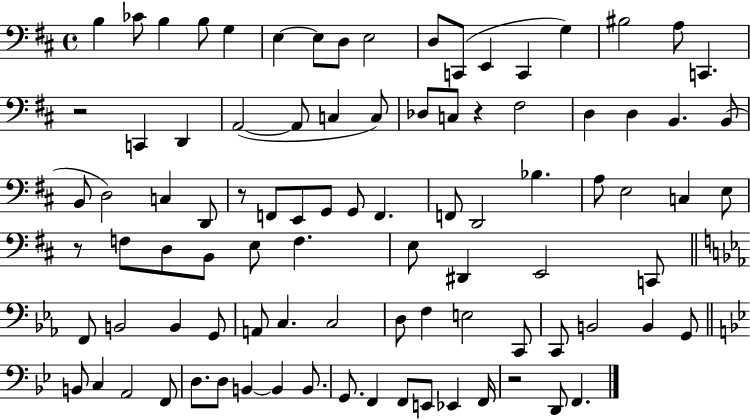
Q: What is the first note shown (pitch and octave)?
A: B3